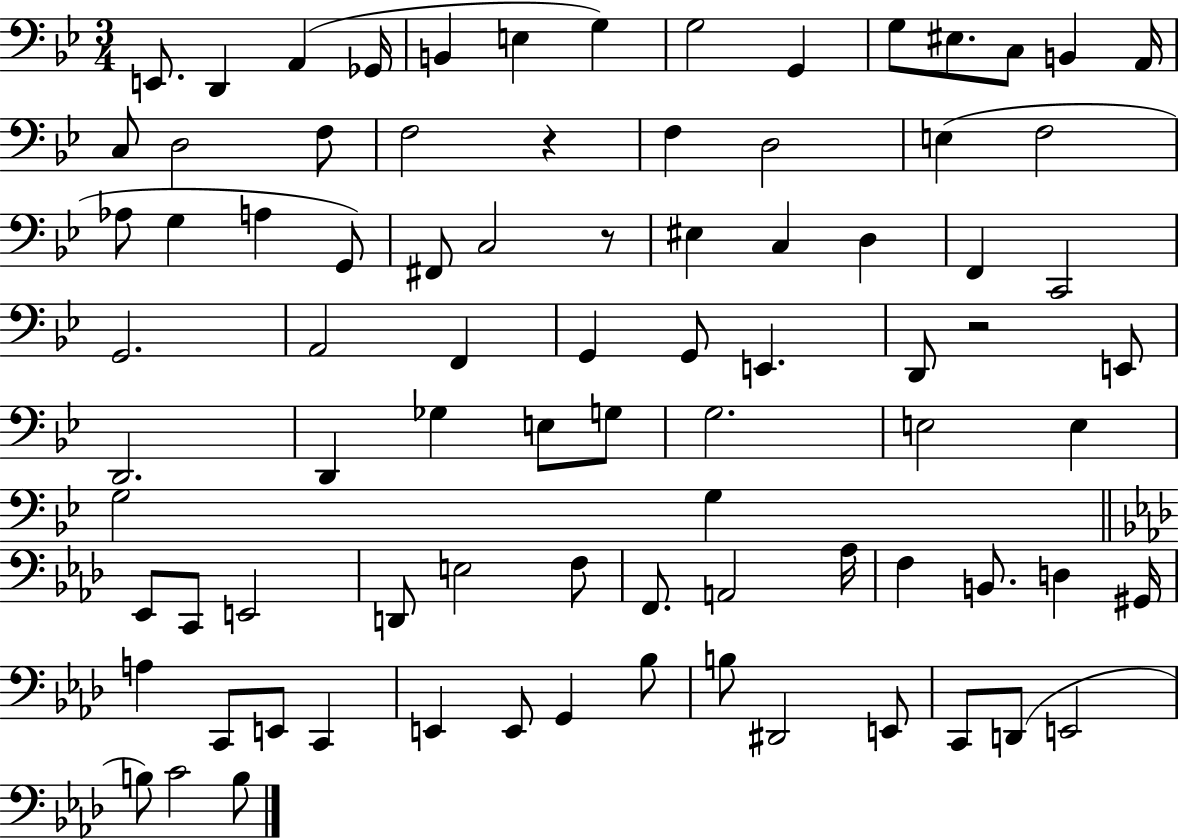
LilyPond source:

{
  \clef bass
  \numericTimeSignature
  \time 3/4
  \key bes \major
  e,8. d,4 a,4( ges,16 | b,4 e4 g4) | g2 g,4 | g8 eis8. c8 b,4 a,16 | \break c8 d2 f8 | f2 r4 | f4 d2 | e4( f2 | \break aes8 g4 a4 g,8) | fis,8 c2 r8 | eis4 c4 d4 | f,4 c,2 | \break g,2. | a,2 f,4 | g,4 g,8 e,4. | d,8 r2 e,8 | \break d,2. | d,4 ges4 e8 g8 | g2. | e2 e4 | \break g2 g4 | \bar "||" \break \key aes \major ees,8 c,8 e,2 | d,8 e2 f8 | f,8. a,2 aes16 | f4 b,8. d4 gis,16 | \break a4 c,8 e,8 c,4 | e,4 e,8 g,4 bes8 | b8 dis,2 e,8 | c,8 d,8( e,2 | \break b8) c'2 b8 | \bar "|."
}